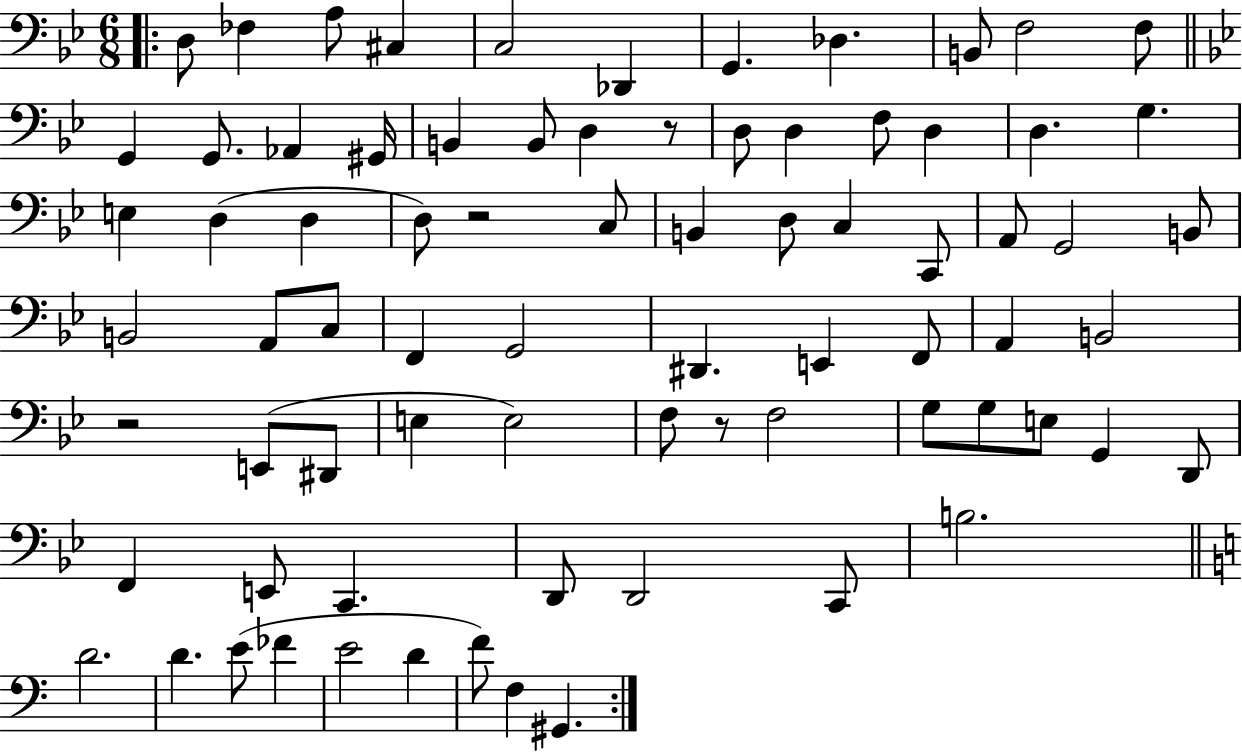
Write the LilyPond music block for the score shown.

{
  \clef bass
  \numericTimeSignature
  \time 6/8
  \key bes \major
  \repeat volta 2 { \bar ".|:" d8 fes4 a8 cis4 | c2 des,4 | g,4. des4. | b,8 f2 f8 | \break \bar "||" \break \key bes \major g,4 g,8. aes,4 gis,16 | b,4 b,8 d4 r8 | d8 d4 f8 d4 | d4. g4. | \break e4 d4( d4 | d8) r2 c8 | b,4 d8 c4 c,8 | a,8 g,2 b,8 | \break b,2 a,8 c8 | f,4 g,2 | dis,4. e,4 f,8 | a,4 b,2 | \break r2 e,8( dis,8 | e4 e2) | f8 r8 f2 | g8 g8 e8 g,4 d,8 | \break f,4 e,8 c,4. | d,8 d,2 c,8 | b2. | \bar "||" \break \key c \major d'2. | d'4. e'8( fes'4 | e'2 d'4 | f'8) f4 gis,4. | \break }
}